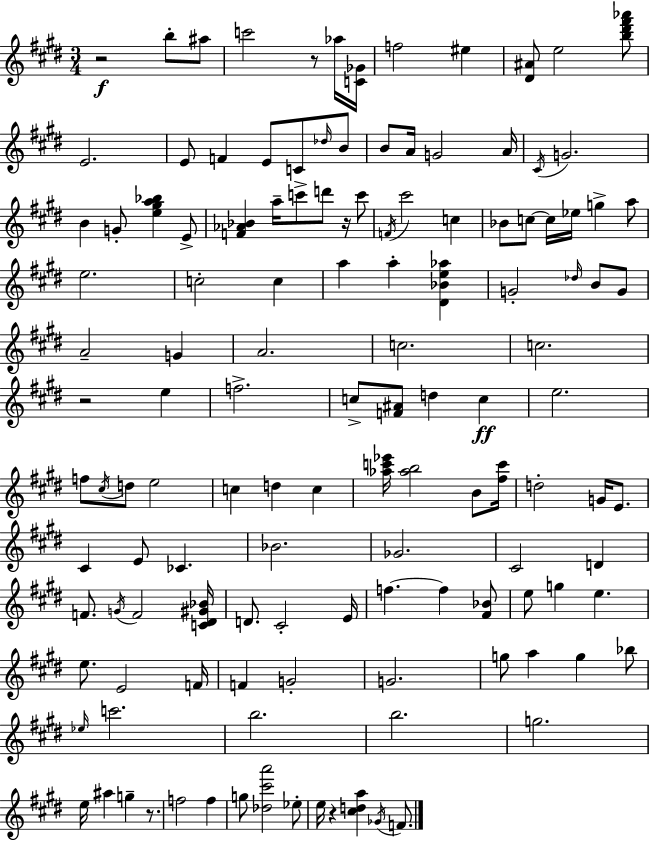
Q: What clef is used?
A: treble